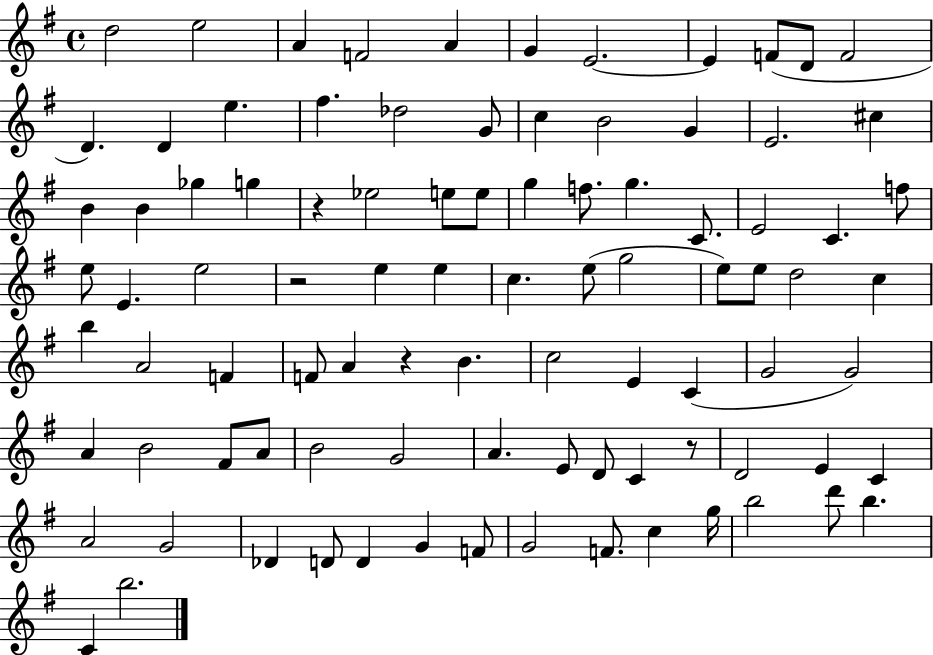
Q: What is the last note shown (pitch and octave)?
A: B5